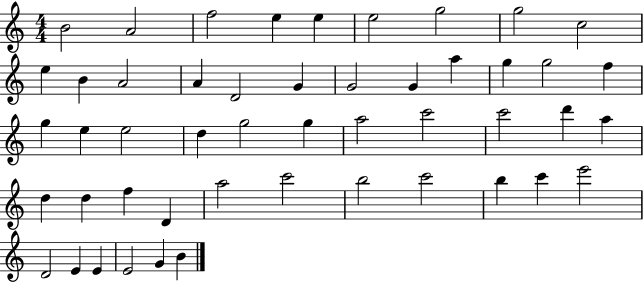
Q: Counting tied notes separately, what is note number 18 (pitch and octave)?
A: A5